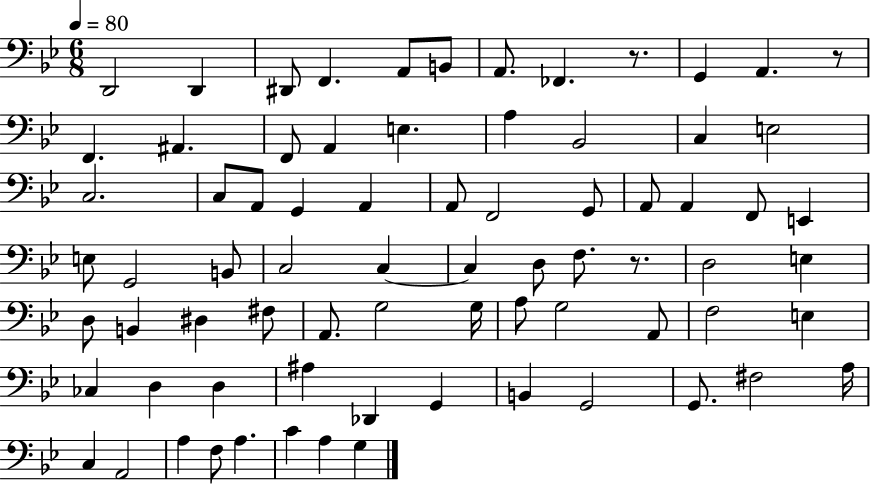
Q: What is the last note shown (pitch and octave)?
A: G3